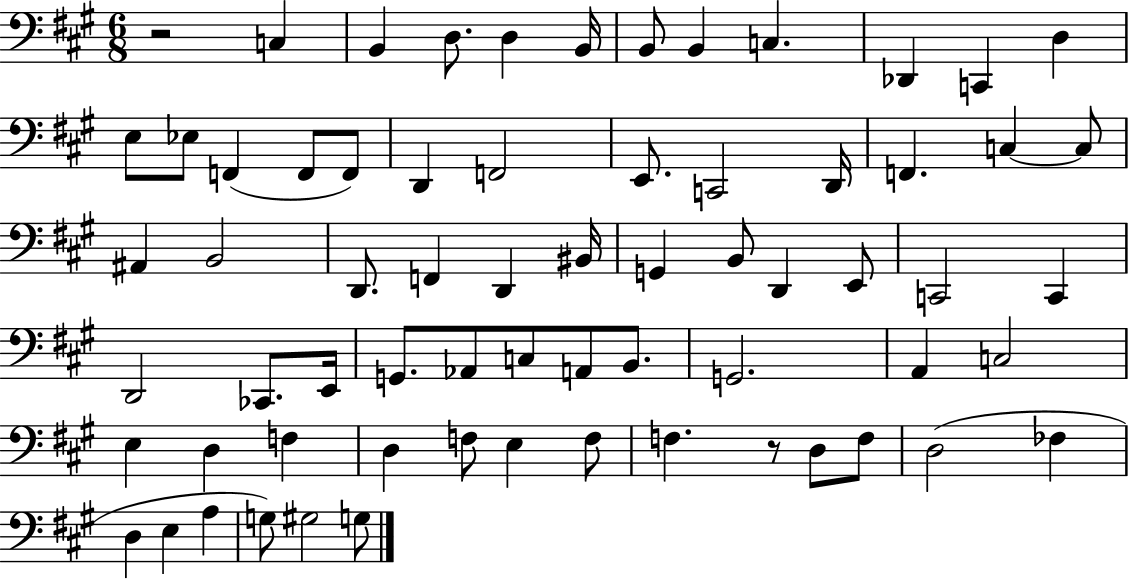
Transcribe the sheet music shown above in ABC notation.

X:1
T:
M:6/8
L:1/8
K:A clef=bass
z4 =C,2 | B,,2 D,3/2 D,2 B,,/2 | B,, B,,2 =C,3 | _D,,2 =C,,2 =D,2 |
E, _E, (=F,,2 =F,, =F,,) | D,,2 =F,,4 | E,,3/2 =C,,4 D,,/2 | =F,,3 =C,2- =C, |
^A,,2 B,,4 | D,,3/2 =F,,2 D,,2 ^B,,/2 | =G,,2 B,, D,,2 E,, | =C,,4 =C,,2 |
D,,4 _C,,3/2 E,,/2 | =G,,3/2 _A,, =C, =A,, B,,3/2 | =G,,6 | A,,2 =C,4 |
E,2 D,2 =F,2 | D,2 =F, E,2 =F, | =F,3 z D, =F, | (D,4 _F,2 |
D,2 E,2 A,2 | =G,) ^G,4 =G, |]